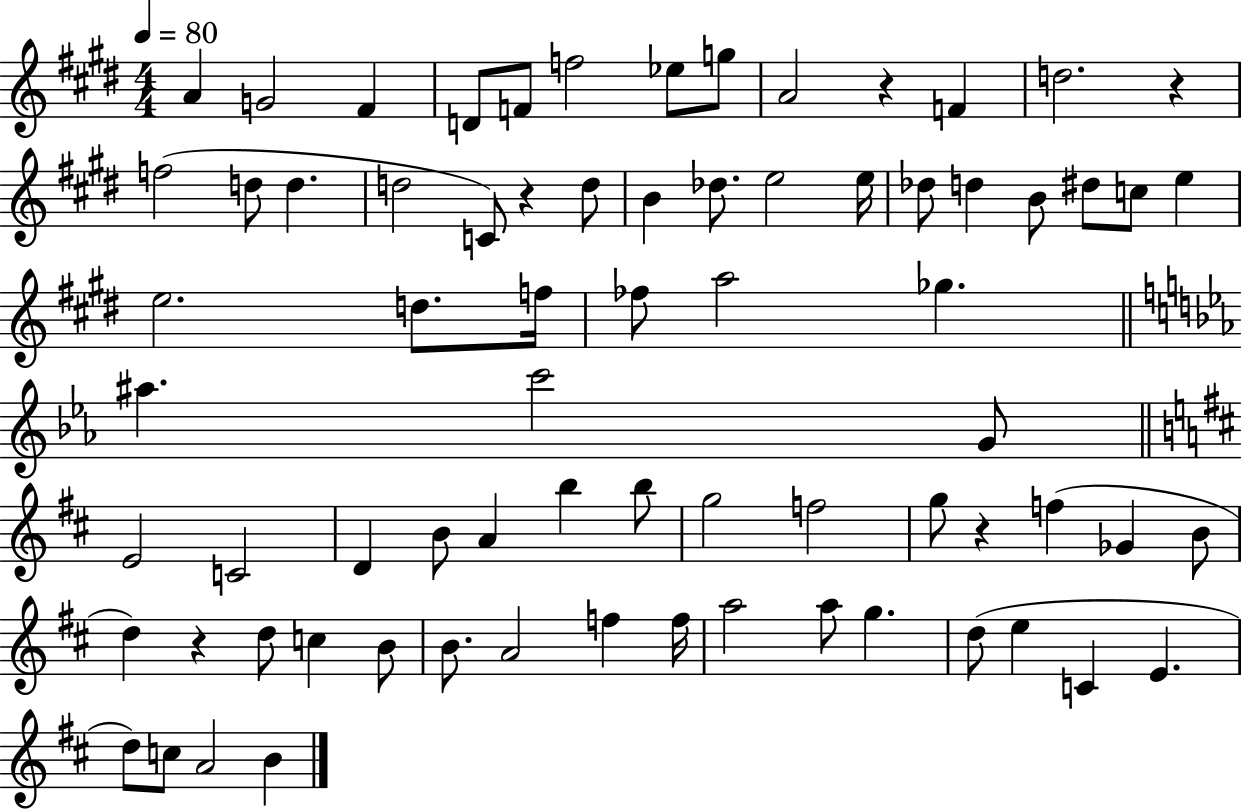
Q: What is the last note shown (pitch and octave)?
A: B4